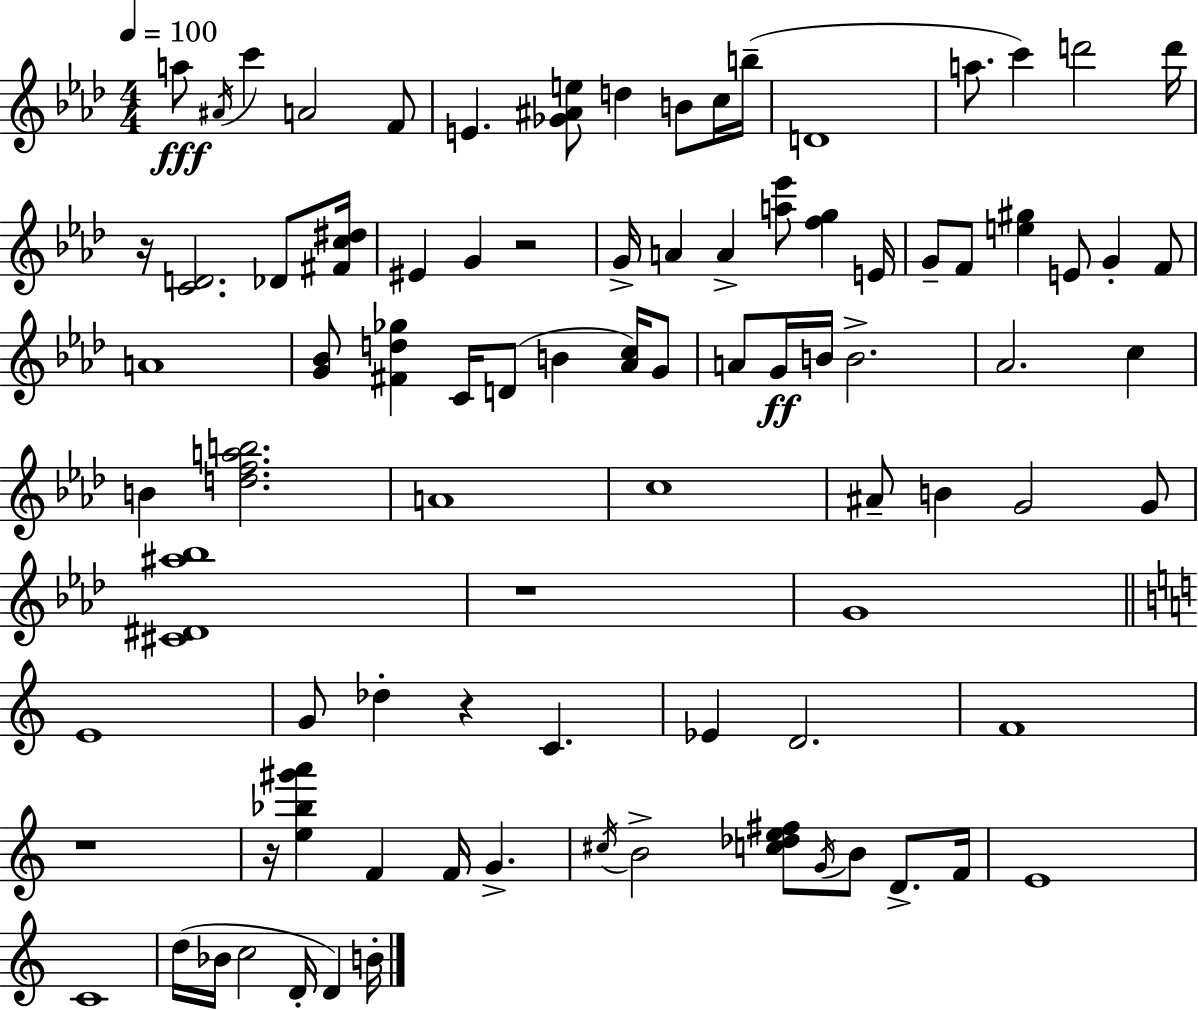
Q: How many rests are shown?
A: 6